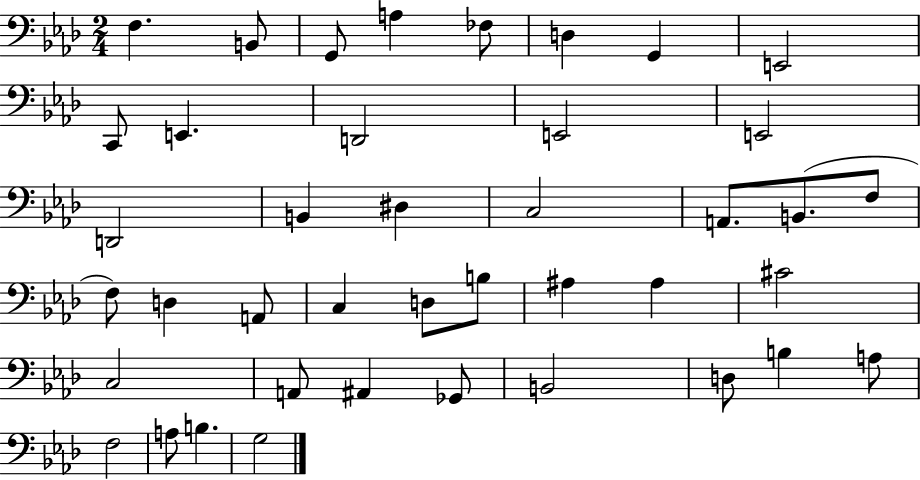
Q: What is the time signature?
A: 2/4